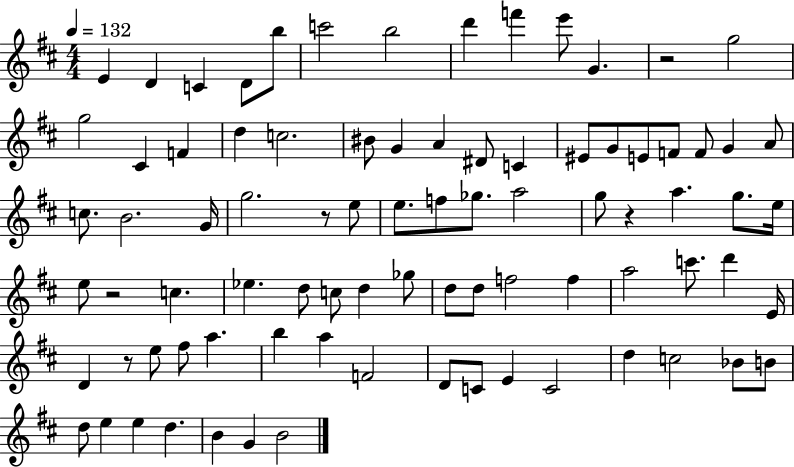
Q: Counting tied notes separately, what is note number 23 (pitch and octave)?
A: E#4